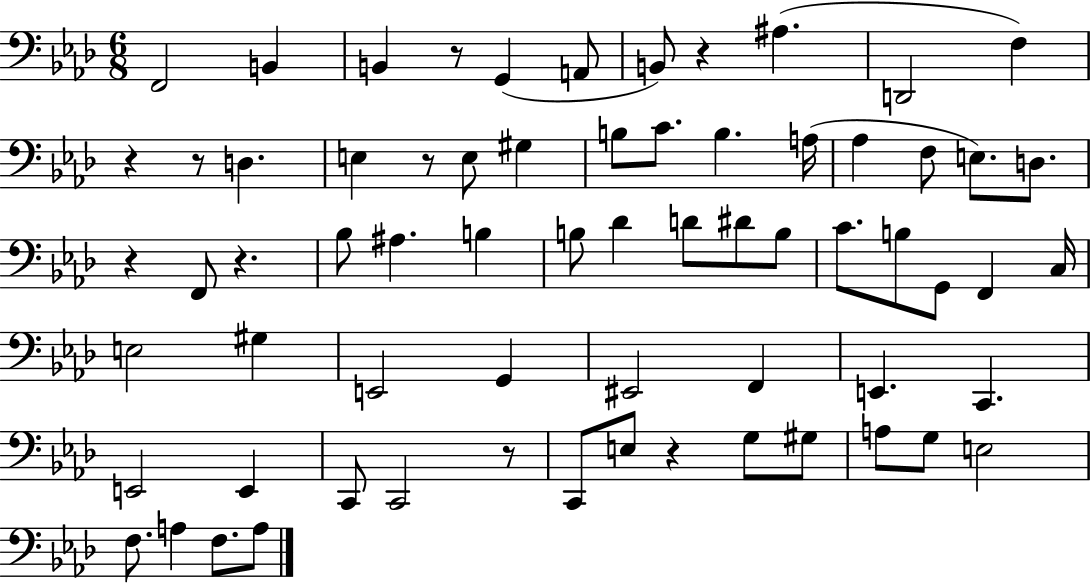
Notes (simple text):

F2/h B2/q B2/q R/e G2/q A2/e B2/e R/q A#3/q. D2/h F3/q R/q R/e D3/q. E3/q R/e E3/e G#3/q B3/e C4/e. B3/q. A3/s Ab3/q F3/e E3/e. D3/e. R/q F2/e R/q. Bb3/e A#3/q. B3/q B3/e Db4/q D4/e D#4/e B3/e C4/e. B3/e G2/e F2/q C3/s E3/h G#3/q E2/h G2/q E#2/h F2/q E2/q. C2/q. E2/h E2/q C2/e C2/h R/e C2/e E3/e R/q G3/e G#3/e A3/e G3/e E3/h F3/e. A3/q F3/e. A3/e